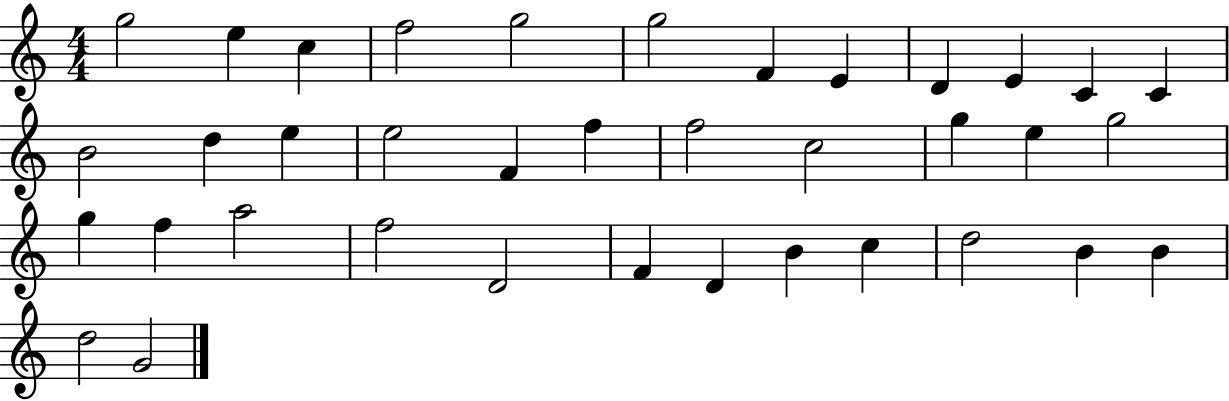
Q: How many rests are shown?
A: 0